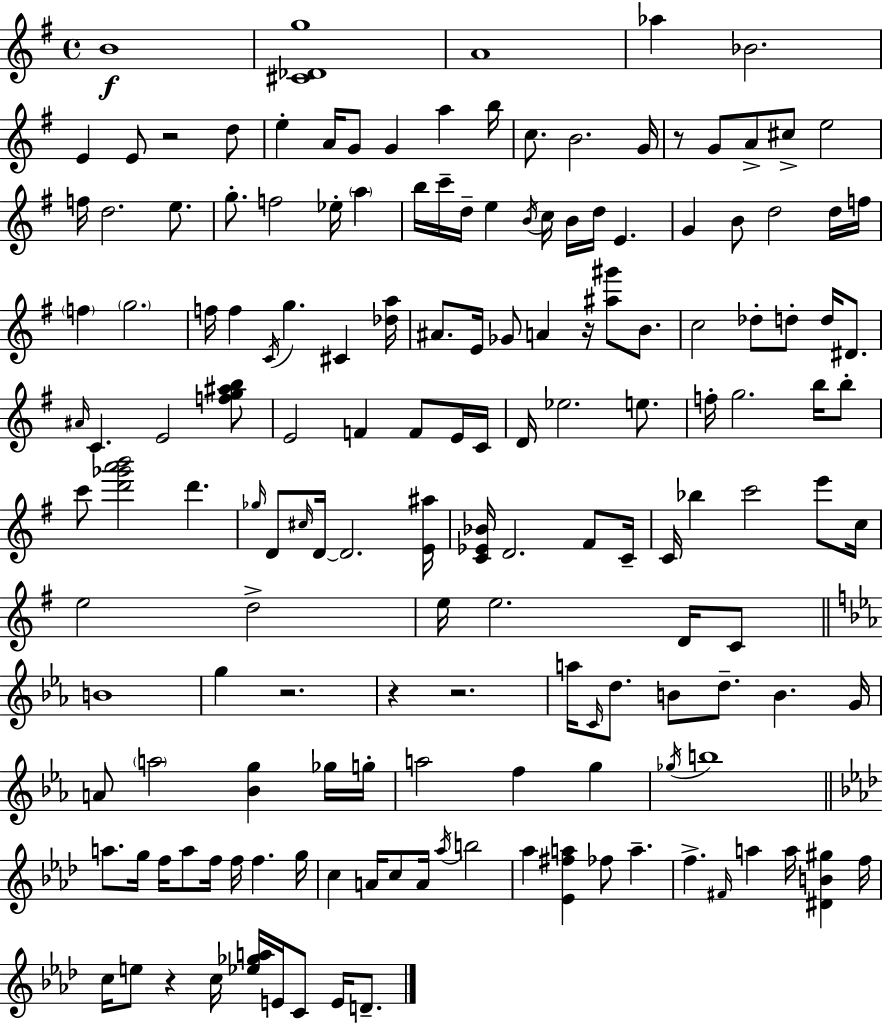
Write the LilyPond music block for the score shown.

{
  \clef treble
  \time 4/4
  \defaultTimeSignature
  \key e \minor
  b'1\f | <cis' des' g''>1 | a'1 | aes''4 bes'2. | \break e'4 e'8 r2 d''8 | e''4-. a'16 g'8 g'4 a''4 b''16 | c''8. b'2. g'16 | r8 g'8 a'8-> cis''8-> e''2 | \break f''16 d''2. e''8. | g''8.-. f''2 ees''16-. \parenthesize a''4 | b''16 c'''16-- d''16-- e''4 \acciaccatura { b'16 } c''16 b'16 d''16 e'4. | g'4 b'8 d''2 d''16 f''16 | \break \parenthesize f''4 \parenthesize g''2. | f''16 f''4 \acciaccatura { c'16 } g''4. cis'4 <des'' a''>16 | ais'8. e'16 ges'8 a'4 r16 <ais'' gis'''>8 b'8. | c''2 des''8-. d''8-. d''16 dis'8. | \break \grace { ais'16 } c'4. e'2 <f'' g'' ais'' b''>8 | e'2 f'4 f'8 e'16 c'16 | d'16 ees''2. e''8. | f''16-. g''2. b''16 b''8-. | \break c'''8 <d''' ges''' a''' b'''>2 d'''4. | \grace { ges''16 } d'8 \grace { cis''16 } d'16~ d'2. <e' ais''>16 | <c' ees' bes'>16 d'2. fis'8 c'16-- | c'16 bes''4 c'''2 e'''8 c''16 | \break e''2 d''2-> | e''16 e''2. d'16 c'8 | \bar "||" \break \key ees \major b'1 | g''4 r2. | r4 r2. | a''16 \grace { c'16 } d''8. b'8 d''8.-- b'4. g'16 | \break a'8 \parenthesize a''2 <bes' g''>4 ges''16 g''16-. | a''2 f''4 g''4 | \acciaccatura { ges''16 } b''1 | \bar "||" \break \key aes \major a''8. g''16 f''16 a''8 f''16 f''16 f''4. g''16 | c''4 a'16 c''8 a'16 \acciaccatura { aes''16 } b''2 | aes''4 <ees' fis'' a''>4 fes''8 a''4.-- | f''4.-> \grace { fis'16 } a''4 a''16 <dis' b' gis''>4 f''16 | \break c''16 e''8 r4 c''16 <ees'' ges'' a''>16 e'16 c'8 e'16 d'8.-- | \bar "|."
}